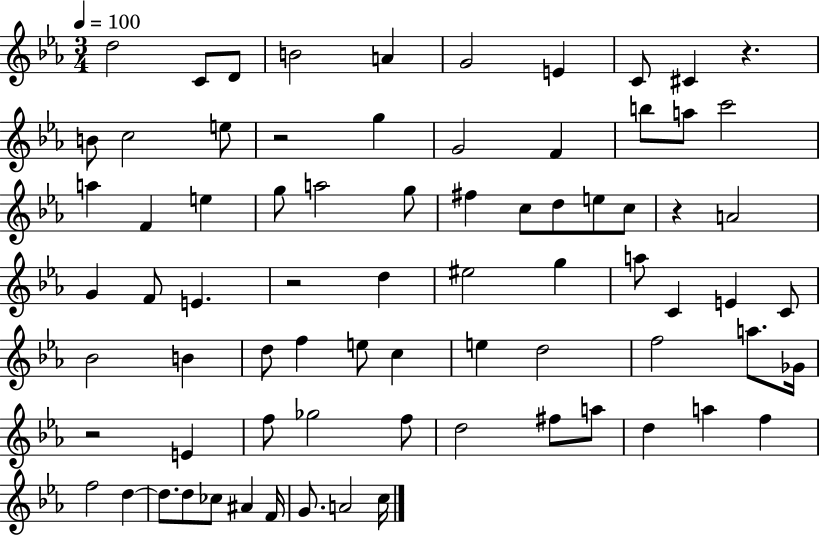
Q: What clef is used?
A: treble